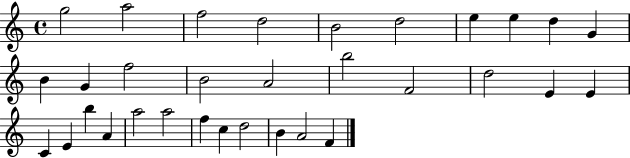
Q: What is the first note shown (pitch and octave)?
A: G5